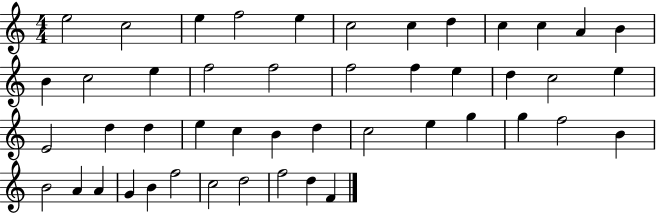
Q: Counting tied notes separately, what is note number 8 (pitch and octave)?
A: D5